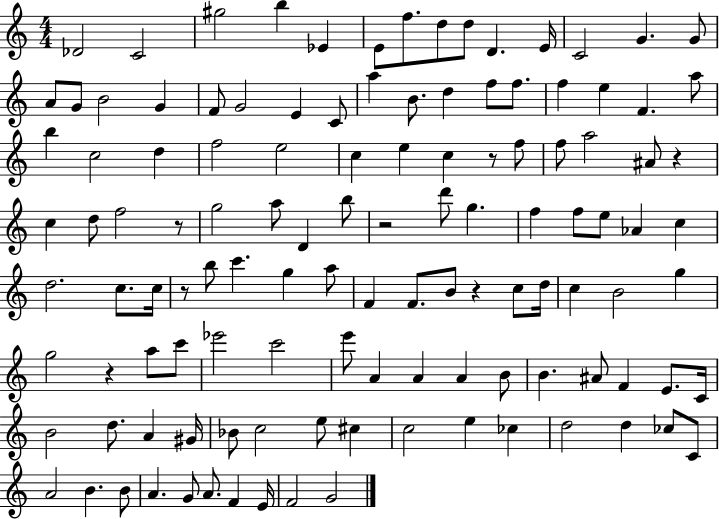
{
  \clef treble
  \numericTimeSignature
  \time 4/4
  \key c \major
  des'2 c'2 | gis''2 b''4 ees'4 | e'8 f''8. d''8 d''8 d'4. e'16 | c'2 g'4. g'8 | \break a'8 g'8 b'2 g'4 | f'8 g'2 e'4 c'8 | a''4 b'8. d''4 f''8 f''8. | f''4 e''4 f'4. a''8 | \break b''4 c''2 d''4 | f''2 e''2 | c''4 e''4 c''4 r8 f''8 | f''8 a''2 ais'8 r4 | \break c''4 d''8 f''2 r8 | g''2 a''8 d'4 b''8 | r2 d'''8 g''4. | f''4 f''8 e''8 aes'4 c''4 | \break d''2. c''8. c''16 | r8 b''8 c'''4. g''4 a''8 | f'4 f'8. b'8 r4 c''8 d''16 | c''4 b'2 g''4 | \break g''2 r4 a''8 c'''8 | ees'''2 c'''2 | e'''8 a'4 a'4 a'4 b'8 | b'4. ais'8 f'4 e'8. c'16 | \break b'2 d''8. a'4 gis'16 | bes'8 c''2 e''8 cis''4 | c''2 e''4 ces''4 | d''2 d''4 ces''8 c'8 | \break a'2 b'4. b'8 | a'4. g'8 a'8. f'4 e'16 | f'2 g'2 | \bar "|."
}